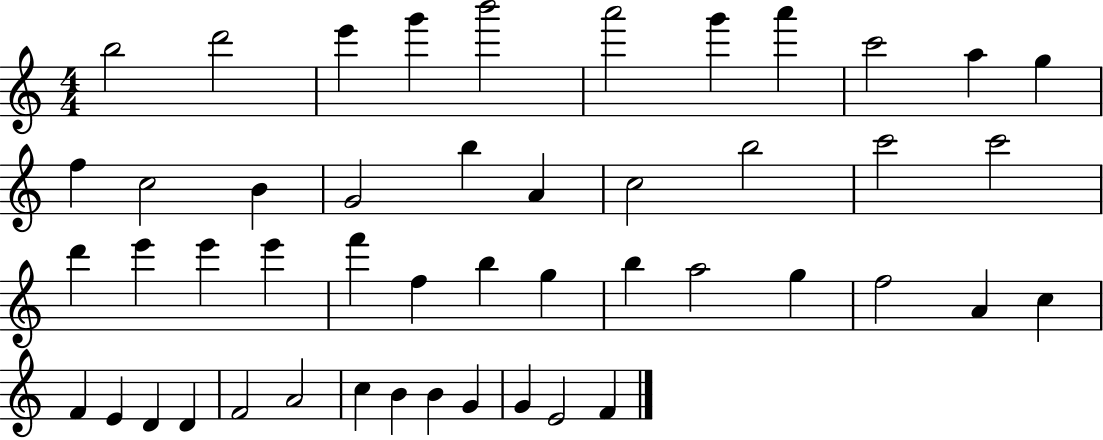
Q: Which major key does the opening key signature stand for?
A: C major